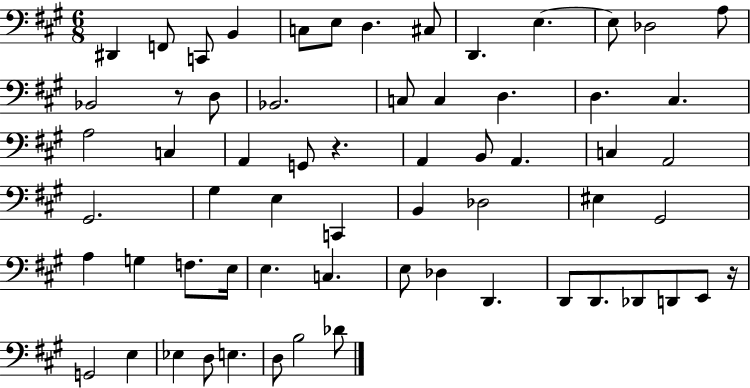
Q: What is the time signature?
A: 6/8